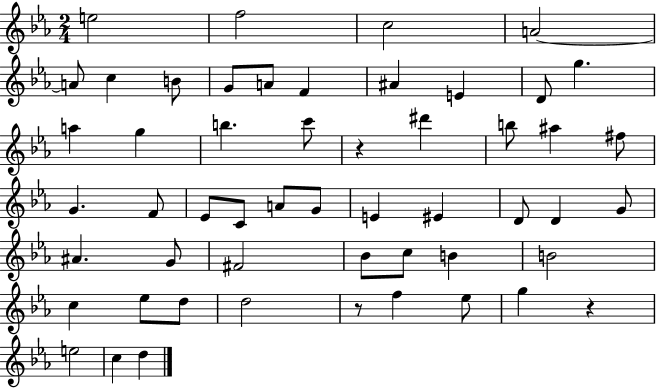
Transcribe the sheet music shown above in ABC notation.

X:1
T:
M:2/4
L:1/8
K:Eb
=e4 | f4 | c4 | =A4- |
=A c2 =B | G =A F2 | ^A2 =E2 | D g3 |
=a2 g2 | =b3 c' | z2 ^d'2 | =b ^a2 ^f |
G3 F | E C =A G | =E2 ^E2 | D D2 G |
^A3 G | ^F4 | B c =B2 | =B4 |
c2 e d | d4 | z f2 e | g2 z2 |
=e4 | c2 d2 |]